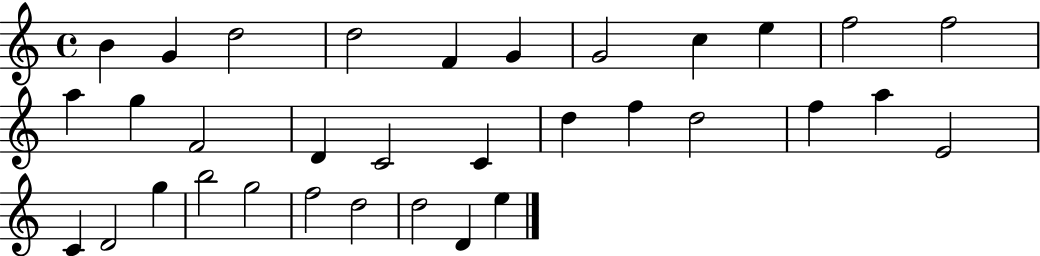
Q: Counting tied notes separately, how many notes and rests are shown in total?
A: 33